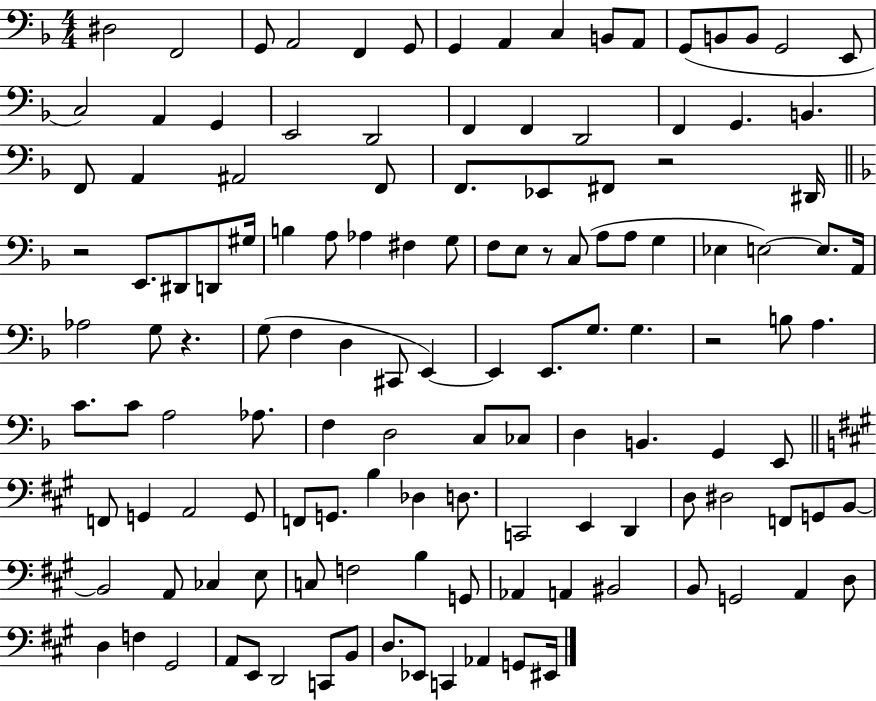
{
  \clef bass
  \numericTimeSignature
  \time 4/4
  \key f \major
  dis2 f,2 | g,8 a,2 f,4 g,8 | g,4 a,4 c4 b,8 a,8 | g,8( b,8 b,8 g,2 e,8 | \break c2) a,4 g,4 | e,2 d,2 | f,4 f,4 d,2 | f,4 g,4. b,4. | \break f,8 a,4 ais,2 f,8 | f,8. ees,8 fis,8 r2 dis,16 | \bar "||" \break \key f \major r2 e,8. dis,8 d,8 gis16 | b4 a8 aes4 fis4 g8 | f8 e8 r8 c8( a8 a8 g4 | ees4 e2~) e8. a,16 | \break aes2 g8 r4. | g8( f4 d4 cis,8 e,4~) | e,4 e,8. g8. g4. | r2 b8 a4. | \break c'8. c'8 a2 aes8. | f4 d2 c8 ces8 | d4 b,4. g,4 e,8 | \bar "||" \break \key a \major f,8 g,4 a,2 g,8 | f,8 g,8. b4 des4 d8. | c,2 e,4 d,4 | d8 dis2 f,8 g,8 b,8~ | \break b,2 a,8 ces4 e8 | c8 f2 b4 g,8 | aes,4 a,4 bis,2 | b,8 g,2 a,4 d8 | \break d4 f4 gis,2 | a,8 e,8 d,2 c,8 b,8 | d8. ees,8 c,4 aes,4 g,8 eis,16 | \bar "|."
}